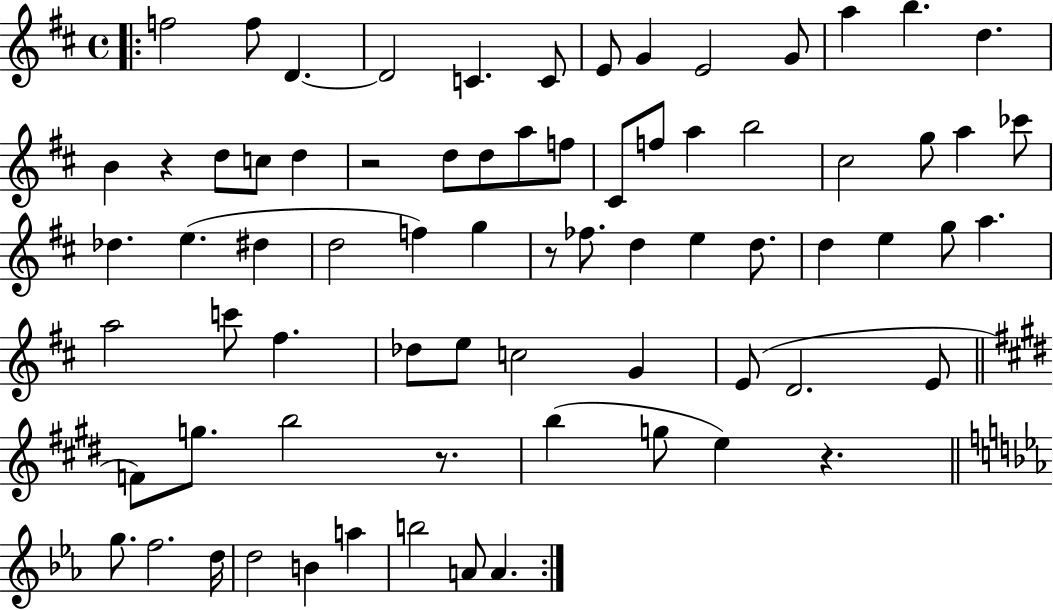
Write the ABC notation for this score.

X:1
T:
M:C
L:1/8
K:D
|: =f4 =f D3- | D4 =C3 =C | E G2 E4 G | a2 b3 d3 |
B2 z2 d =c d2 | z4 d d a =f | C =f a2 b4 | c4 g a2 _c' |
_d3 (e3 ^d2 | d4 =f2) g2 | z _f3/2 d2 e2 d3/2 | d2 e2 g a3 |
a4 =c' f3 | _d e =c4 G2 | (E D6 E ||
K:E
=F) =g3/2 b4 z3/2 | (b2 =g e2) z3 ||
K:Eb
g3/2 f6 d/2 | d4 =B2 =a2 | =b4 =A =A3 :|